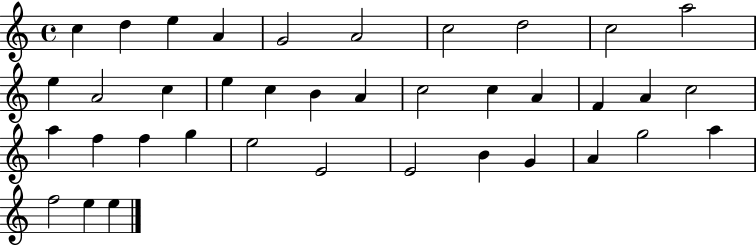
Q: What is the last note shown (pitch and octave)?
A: E5